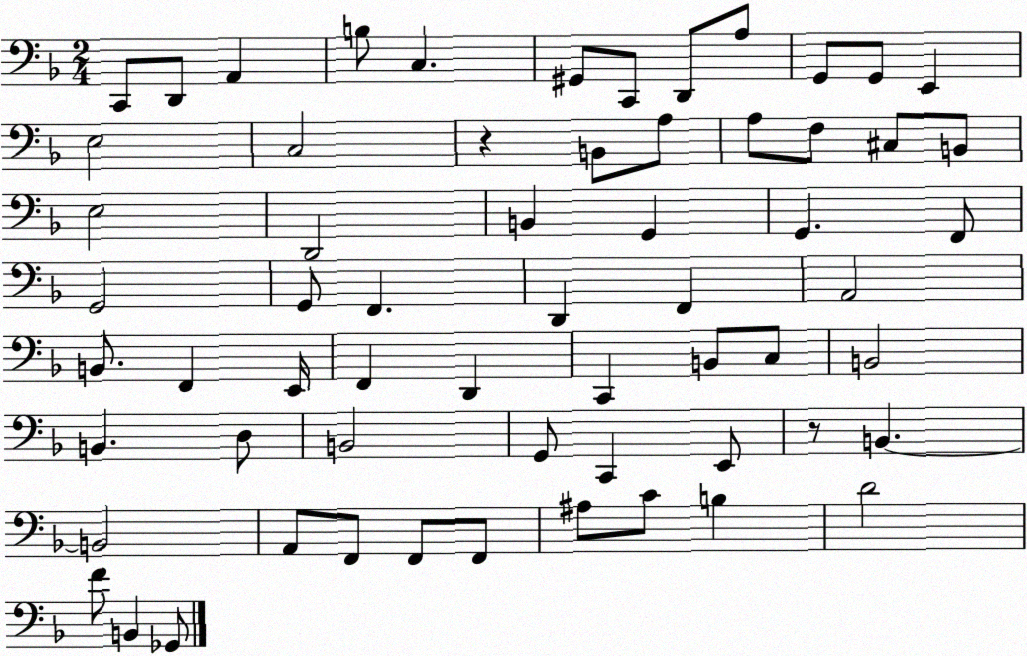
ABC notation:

X:1
T:
M:2/4
L:1/8
K:F clef=bass
C,, D,, A,,2 | =B, C,3 | ^G,, C,, D,, A, | G,, G,, E,,2 |
E,4 | C,4 | z2 =B,, A, | A, F, ^C, =B,, |
E,4 | D,,4 | =B,,2 G,,2 | G,,3 F,, |
G,,4 | G,, F,,3 | D,,2 F,,2 | A,,4 |
=B,,3/2 F,,2 E,,/2 | F,,2 D,,2 | C,,2 =B,, C, | =B,,4 |
=B,,3 D, | =B,,4 | G,, C,,2 E,, | z =B,,3- |
=B,,4 | A,, F,, F,, F,, | ^A, C =B,2 | D4 |
F =B,,2 _G,, |]